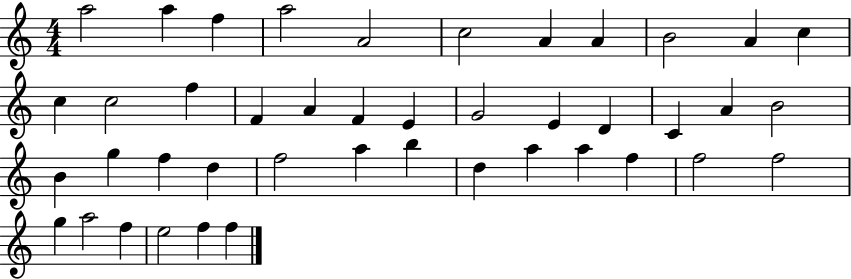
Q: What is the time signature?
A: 4/4